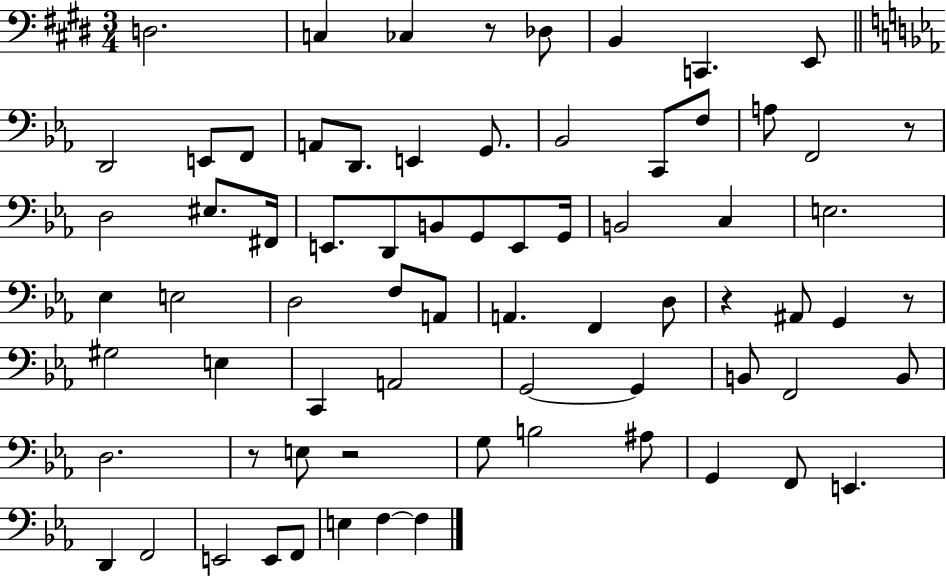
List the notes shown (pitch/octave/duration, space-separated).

D3/h. C3/q Cb3/q R/e Db3/e B2/q C2/q. E2/e D2/h E2/e F2/e A2/e D2/e. E2/q G2/e. Bb2/h C2/e F3/e A3/e F2/h R/e D3/h E#3/e. F#2/s E2/e. D2/e B2/e G2/e E2/e G2/s B2/h C3/q E3/h. Eb3/q E3/h D3/h F3/e A2/e A2/q. F2/q D3/e R/q A#2/e G2/q R/e G#3/h E3/q C2/q A2/h G2/h G2/q B2/e F2/h B2/e D3/h. R/e E3/e R/h G3/e B3/h A#3/e G2/q F2/e E2/q. D2/q F2/h E2/h E2/e F2/e E3/q F3/q F3/q